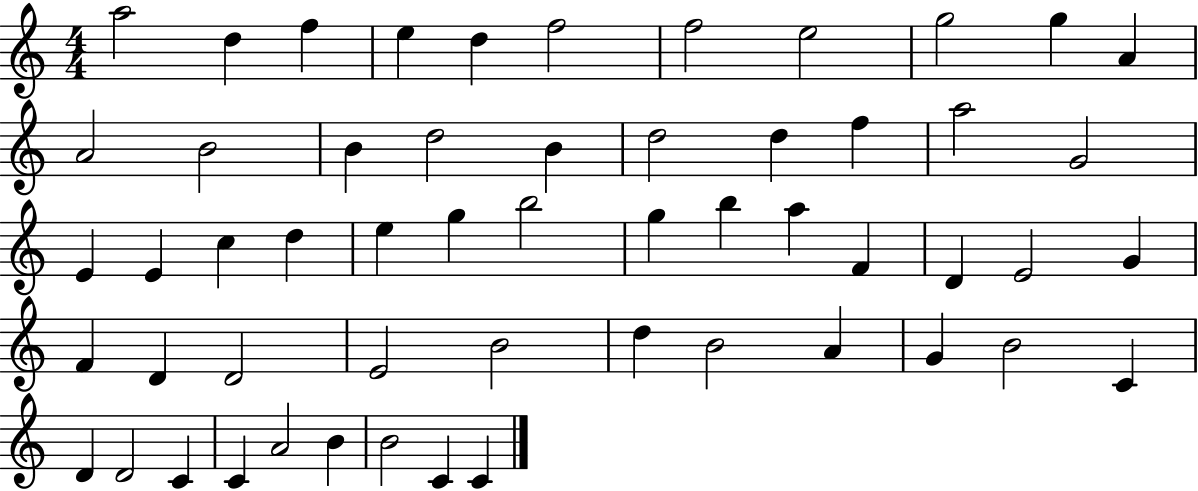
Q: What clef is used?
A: treble